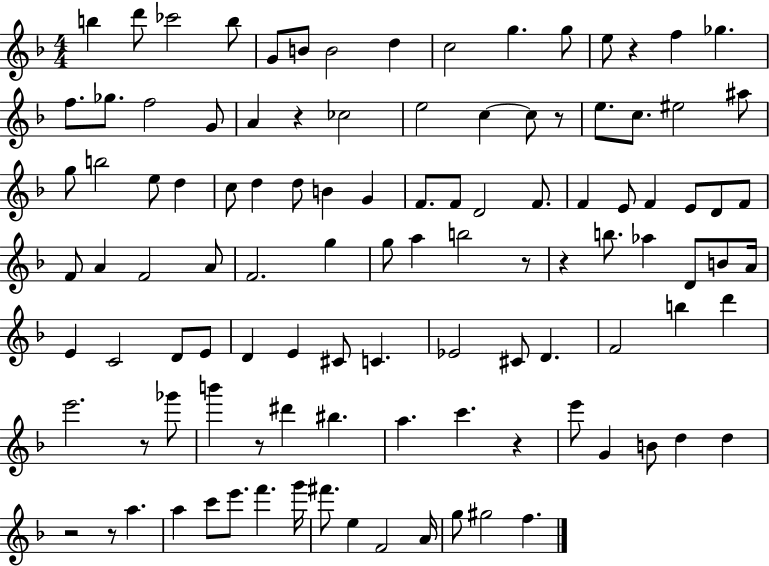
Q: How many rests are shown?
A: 10